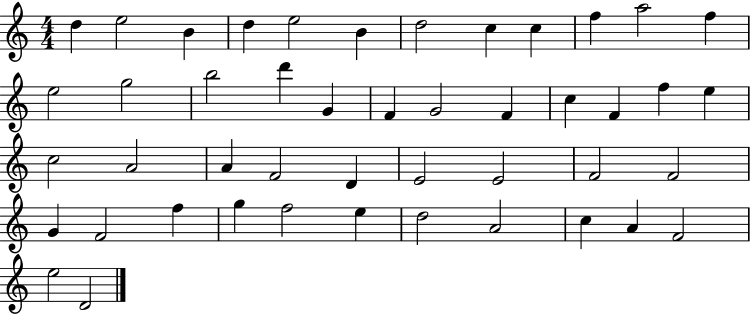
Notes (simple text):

D5/q E5/h B4/q D5/q E5/h B4/q D5/h C5/q C5/q F5/q A5/h F5/q E5/h G5/h B5/h D6/q G4/q F4/q G4/h F4/q C5/q F4/q F5/q E5/q C5/h A4/h A4/q F4/h D4/q E4/h E4/h F4/h F4/h G4/q F4/h F5/q G5/q F5/h E5/q D5/h A4/h C5/q A4/q F4/h E5/h D4/h